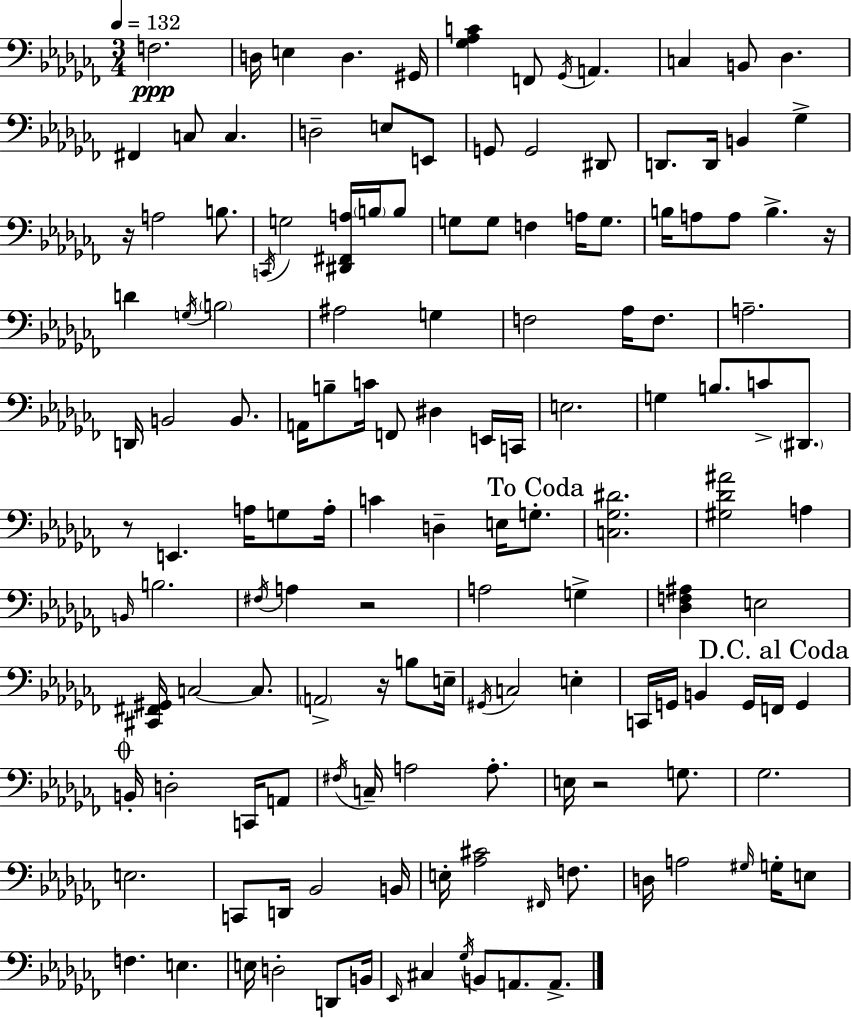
X:1
T:
M:3/4
L:1/8
Q:1/4=132
K:Abm clef=bass
!ppp!=F,6 | =D,/2 =E,2 =D,3 ^G,,/2 | [G,A,=C]2 =F,, {/G,,/2} =A,,3 | =C,2 =B,, D,3 |
^F,,2 =C, =C,3 | !tenuto!=D,4 =E, =E,, | =G,, =G,,4 ^D,, | =D,,3/2 =D,,/2 =B,,2 !accent!G,2 |
z/2 =A,4 =B,3/2 | {/=C,,/2} =G,4 [^D,,^F,,=A,]/2 =B,/2 =B, | =G, =G, =F,2 =A,/2 =G,3/2 | =B,/2 =A, =A, !accent!=B,3 z/2 |
=D2 {/=G,/2} =B,4 | ^A,4 =G,2 | =F,4 A,/2 =F,3/2 | !tenuto!=A,6 |
=D,,/2 =B,,4 =B,,3/2 | =A,,/2 !tenuto!=B, =C/2 =F,, ^D,2 =E,,/2 =C,,/2 | =E,6 | =G,2 =B,3/2 !accent!=C ^D,,3/2 |
z =E,,3 =A,/2 =G, .=A,/2 | =C2 !tenuto!=D,2 =E,/2 .=G,3/2 "^To Coda"| [=C,G,^D]6 | [^G,D^A]4 =A,2 |
{=B,,/2} =B,6 | {/^F,/2} =A,2 z4 | =A,4 !accent!=G,2 | [D,=F,^A,]2 =E,4 |
[^C,,^F,,^G,,]/2 =C,4- =C,3/2 | !accent!=A,,4 z/2 =B, !tenuto!=E,/2 | {/^G,,/2} =C,4 .=E,2 | =C,,/2 =G,,/2 =B,,2 =G,,/2 =F,,/2 =G,,2 "^D.C. al Coda"|
!coda!.=B,,/2 .=D,4 =C,,/2 =A,, | {/^F,/2} !tenuto!=C,/2 =A,4 .=A,3/2 | =E,/2 z4 =G,3/2 | G,6 |
=E,6 | =C,, =D,,/2 B,,4 =B,,/2 | .=E,/2 [A,^C]4 {^F,,/2} =F,3/2 | =D,/2 =A,4 {^G,/2} .=G,/2 =E, |
=F,3 =E,3 | =E,/2 .=D,4 =D,, =B,,/2 | {E,,/2} ^C,2 {/G,/2} =B,, =A,,3/2 !accent!=A,,3/2 |]